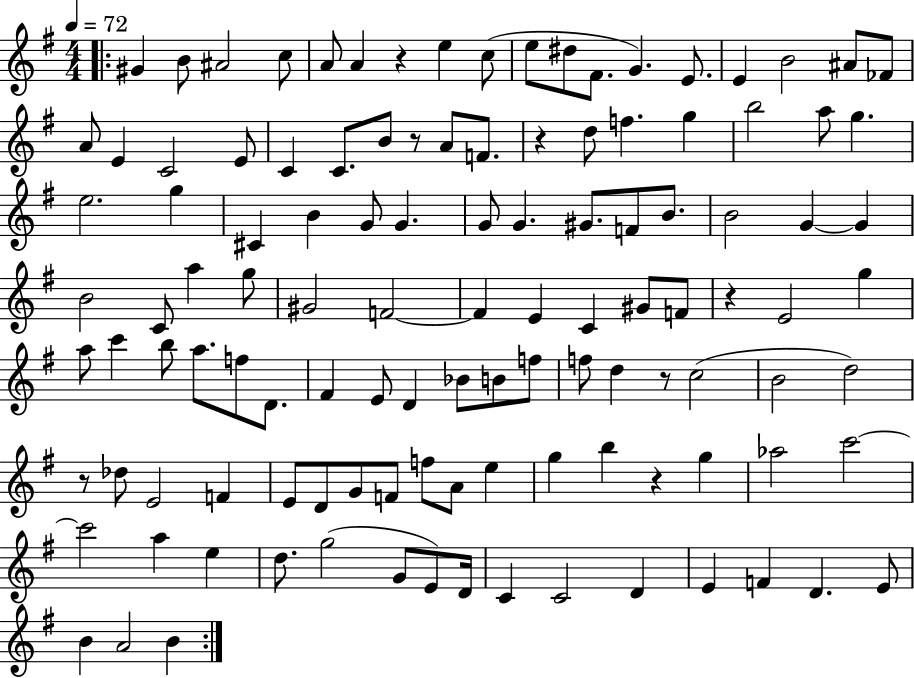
G#4/q B4/e A#4/h C5/e A4/e A4/q R/q E5/q C5/e E5/e D#5/e F#4/e. G4/q. E4/e. E4/q B4/h A#4/e Fb4/e A4/e E4/q C4/h E4/e C4/q C4/e. B4/e R/e A4/e F4/e. R/q D5/e F5/q. G5/q B5/h A5/e G5/q. E5/h. G5/q C#4/q B4/q G4/e G4/q. G4/e G4/q. G#4/e. F4/e B4/e. B4/h G4/q G4/q B4/h C4/e A5/q G5/e G#4/h F4/h F4/q E4/q C4/q G#4/e F4/e R/q E4/h G5/q A5/e C6/q B5/e A5/e. F5/e D4/e. F#4/q E4/e D4/q Bb4/e B4/e F5/e F5/e D5/q R/e C5/h B4/h D5/h R/e Db5/e E4/h F4/q E4/e D4/e G4/e F4/e F5/e A4/e E5/q G5/q B5/q R/q G5/q Ab5/h C6/h C6/h A5/q E5/q D5/e. G5/h G4/e E4/e D4/s C4/q C4/h D4/q E4/q F4/q D4/q. E4/e B4/q A4/h B4/q